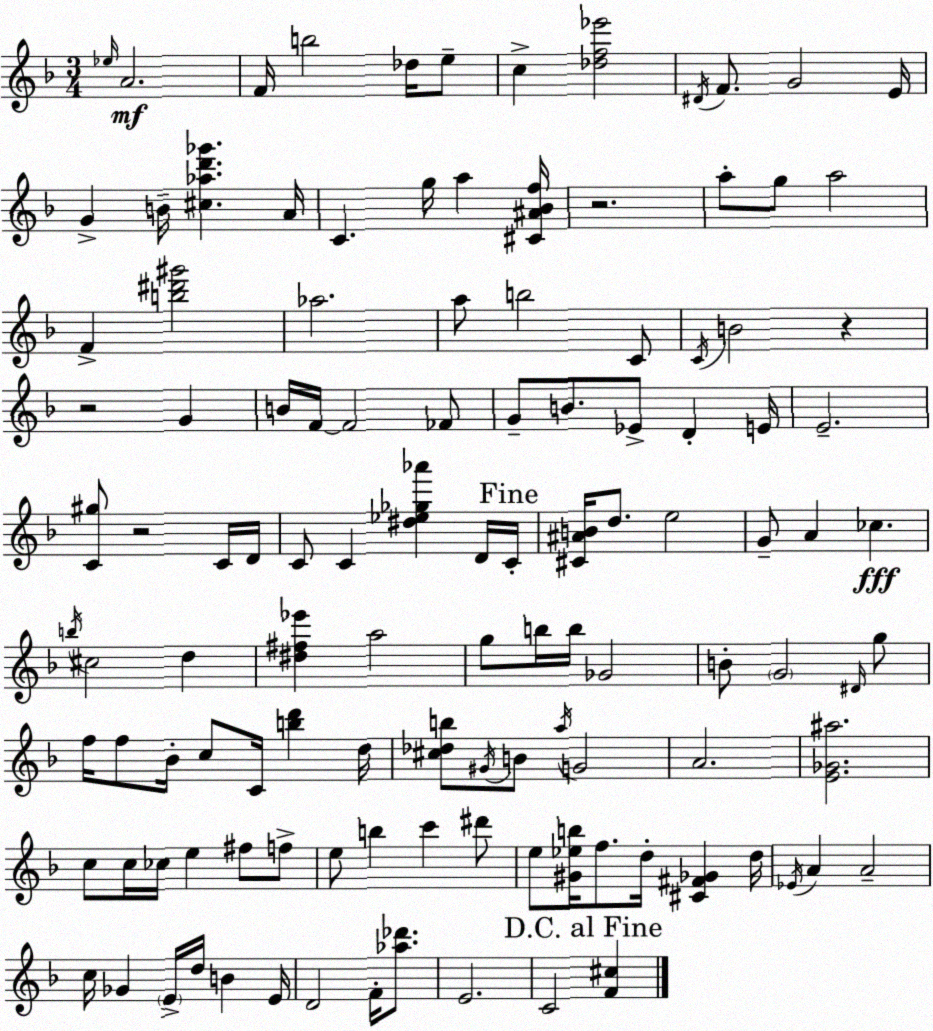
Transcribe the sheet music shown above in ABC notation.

X:1
T:
M:3/4
L:1/8
K:Dm
{_e/2} !mf!A6 | F/2 =b4 _d/2 !tenuto!e | !accent!c2 [_df_e']4 | {/^D/2} F3/2 G4 E/2 |
!accent!G2 !tenuto!=B/2 [^c_ad'_g']3 =A/2 | C3 g/2 a2 [^C^ABf]/2 | z6 | .a g a4 |
!accent!F2 [=b^d'^g']4 | _a6 | a =b4 C | {/C/2} =B4 z2 |
z4 G2 | =B/2 F/2- F4 _F | !tenuto!G =B3/2 !accent!_E .D2 =E/2 | !tenuto!E6 |
[C^g] z4 C/2 D/2 | C C2 [^d_e_g_a']2 =D/2 .C/2 "^Fine"| [^C^A=B]/2 d3/2 e4 | !tenuto!G A2 !fff!_c3 |
{/=b/2} ^c4 d2 | [^d^f_e']2 a4 | g =b/2 =b/2 _G4 | .=B G4 {^D/2} g |
f/2 f .B/2 c C/2 [=bd']2 d/2 | [^c_d=b] {/^G/2} =B {/a/2} =G4 | A6 | [E_G^a]6 |
c c/2 _c/2 e2 ^f !accent!=f | e =b2 c'2 ^d' | e [^G_e=b]/2 f3/2 .d/2 [^C^F_G]2 d/2 | {/_E/2} A2 !tenuto!A4 |
c/2 _G2 !accent!E/2 d/2 =B2 E/2 | D4 .F/2 [_a_d']3/2 | E6 | C4 [F^c]2 "^D.C. al Fine"|]